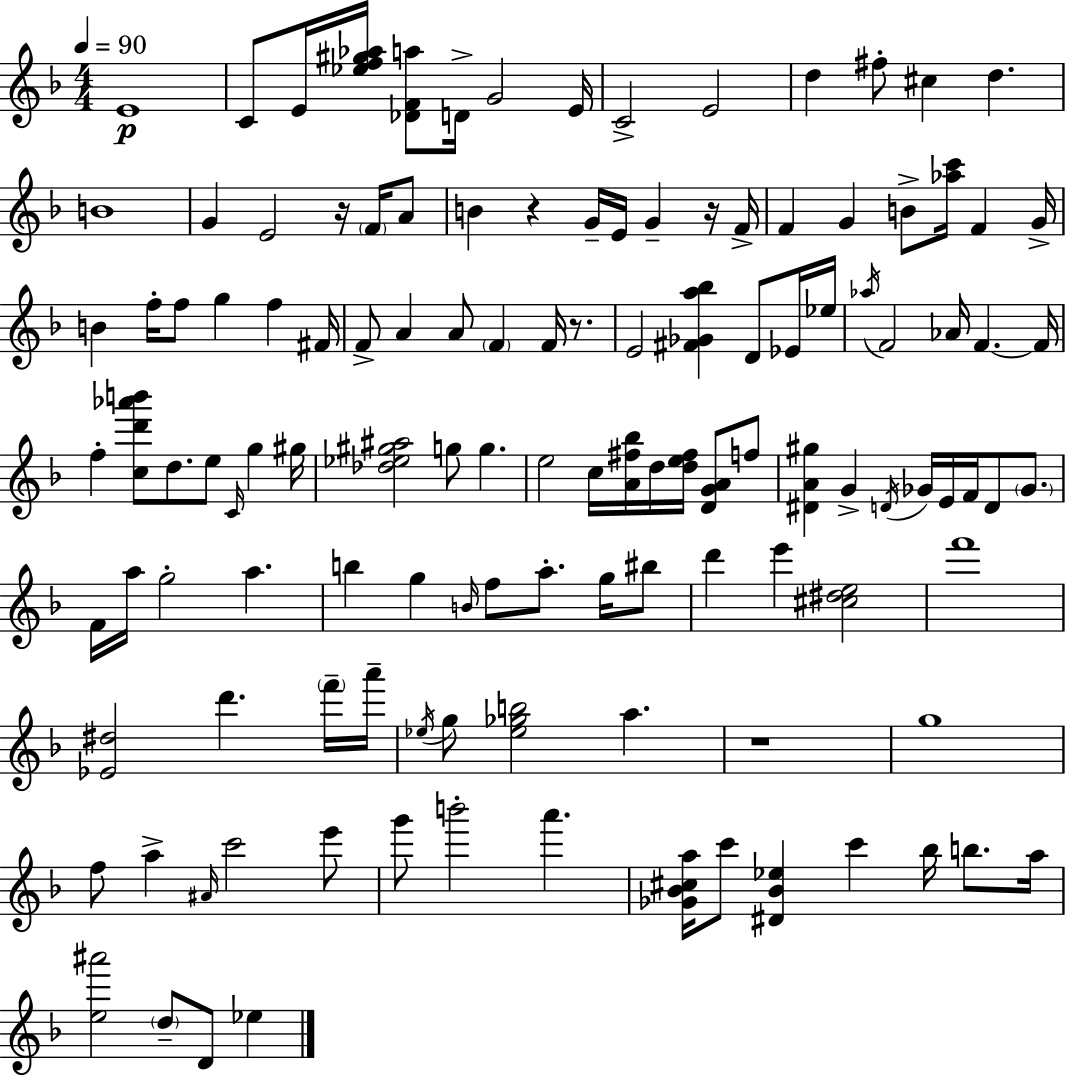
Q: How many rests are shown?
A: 5